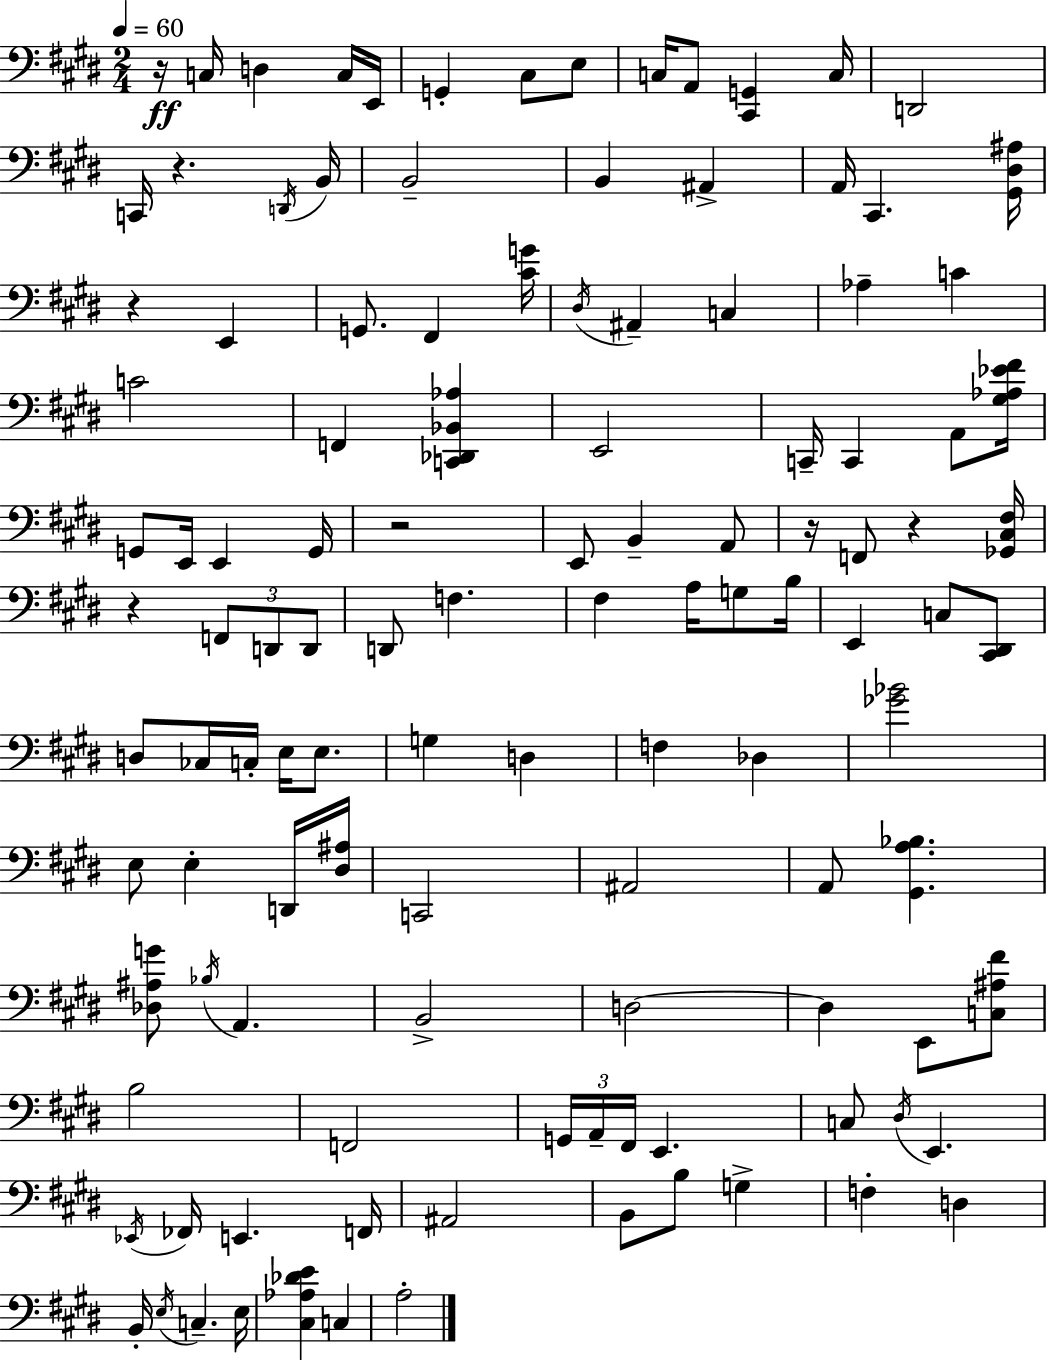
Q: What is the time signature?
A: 2/4